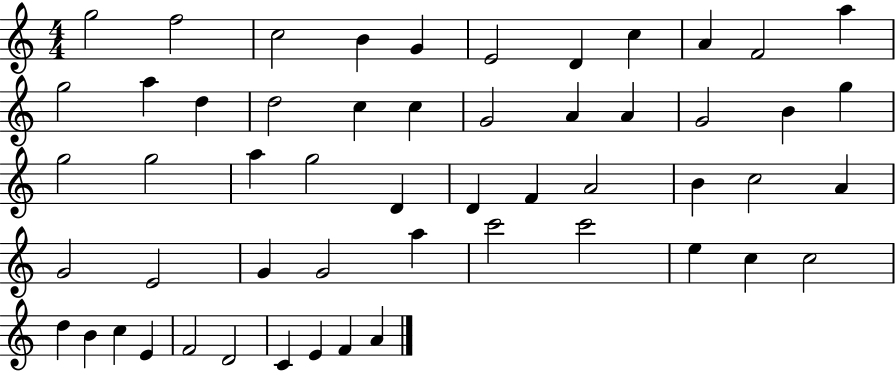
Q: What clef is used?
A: treble